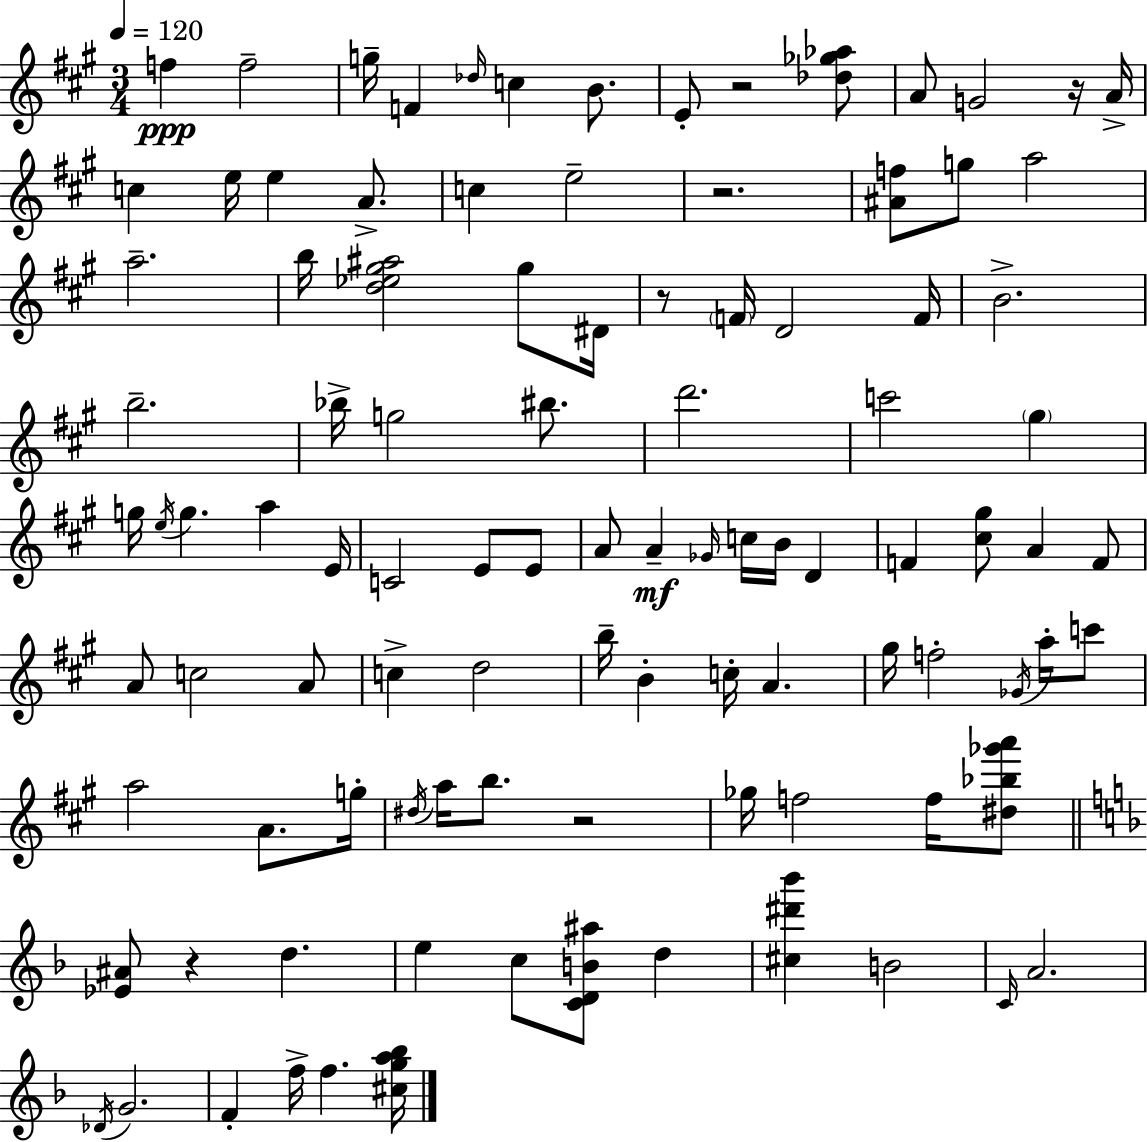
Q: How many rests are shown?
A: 6